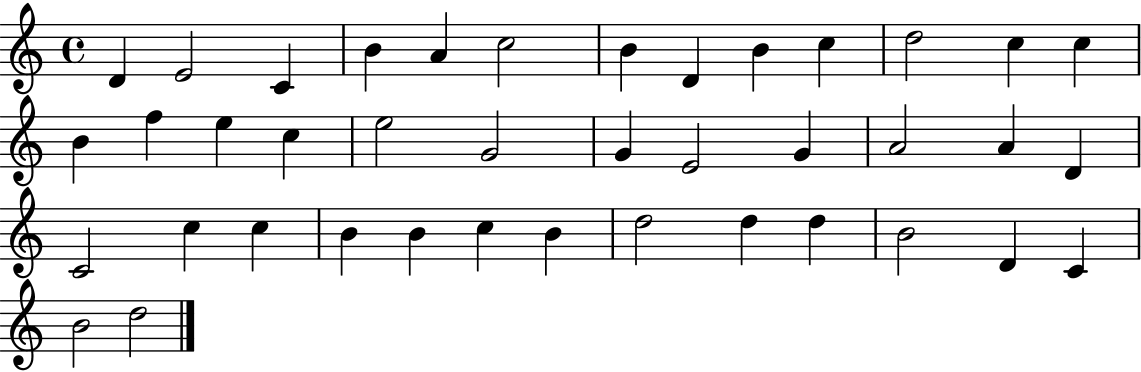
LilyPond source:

{
  \clef treble
  \time 4/4
  \defaultTimeSignature
  \key c \major
  d'4 e'2 c'4 | b'4 a'4 c''2 | b'4 d'4 b'4 c''4 | d''2 c''4 c''4 | \break b'4 f''4 e''4 c''4 | e''2 g'2 | g'4 e'2 g'4 | a'2 a'4 d'4 | \break c'2 c''4 c''4 | b'4 b'4 c''4 b'4 | d''2 d''4 d''4 | b'2 d'4 c'4 | \break b'2 d''2 | \bar "|."
}